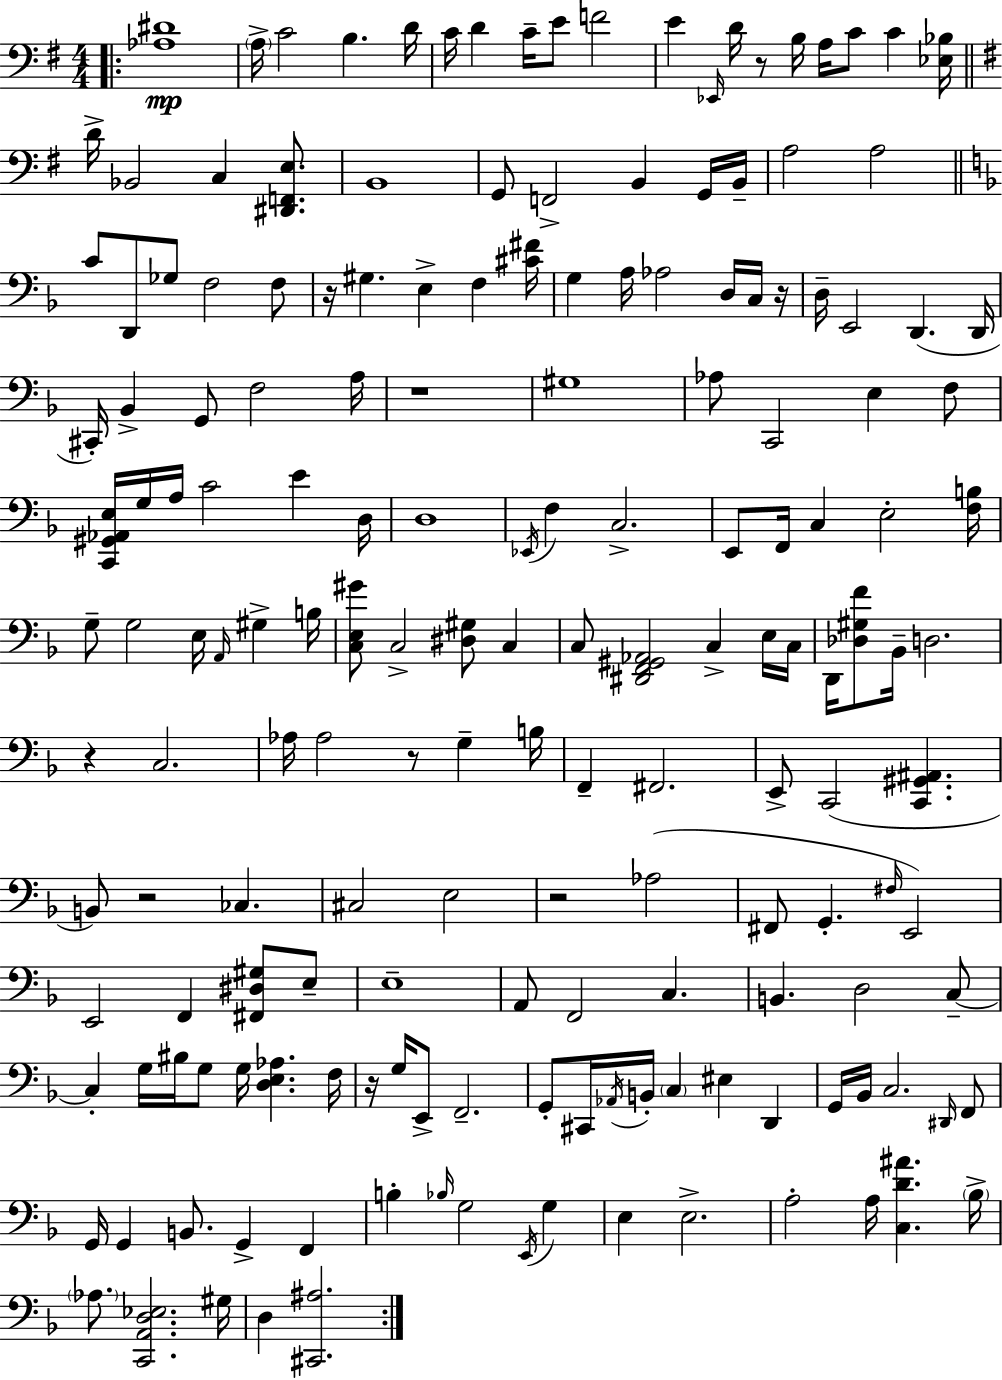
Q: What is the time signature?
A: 4/4